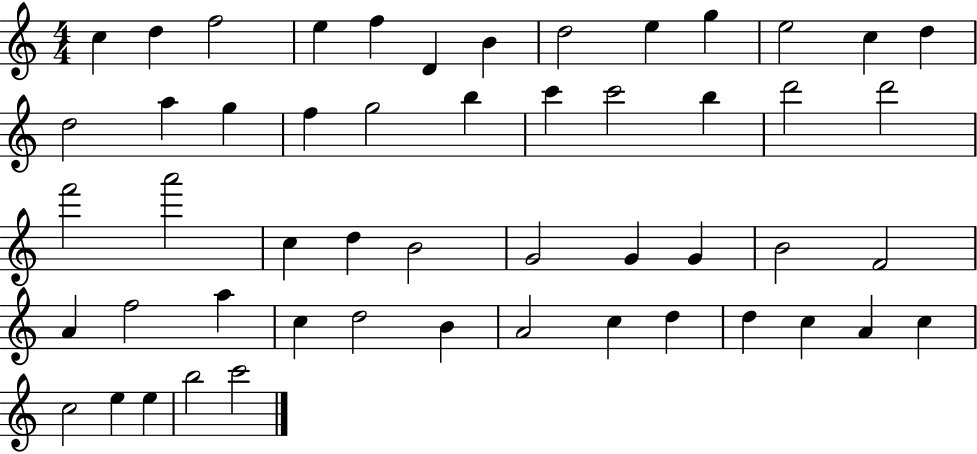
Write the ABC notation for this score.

X:1
T:
M:4/4
L:1/8
K:C
c2 d2 f4 | e2 f2 D2 B2 | d4 e2 g2 | e4 c2 d2 |
d4 a2 g2 | f2 g4 b2 | c'2 c'4 b2 | d'4 d'4 |
f'4 a'4 | c2 d2 B4 | G4 G2 G2 | B4 F4 |
A2 f4 a2 | c2 d4 B2 | A4 c2 d2 | d2 c2 A2 c2 |
c4 e2 e2 | b4 c'4 |]